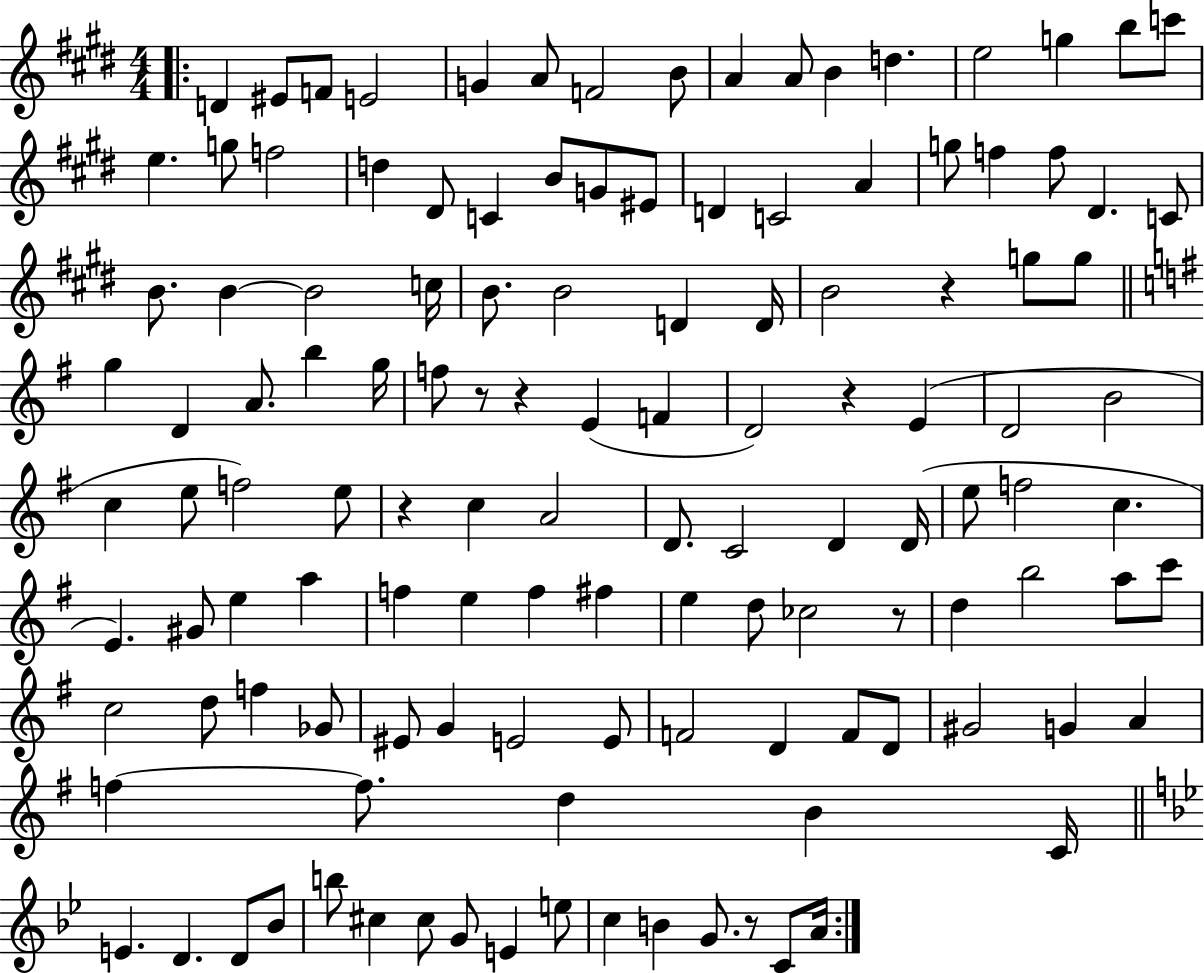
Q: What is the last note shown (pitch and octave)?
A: A4